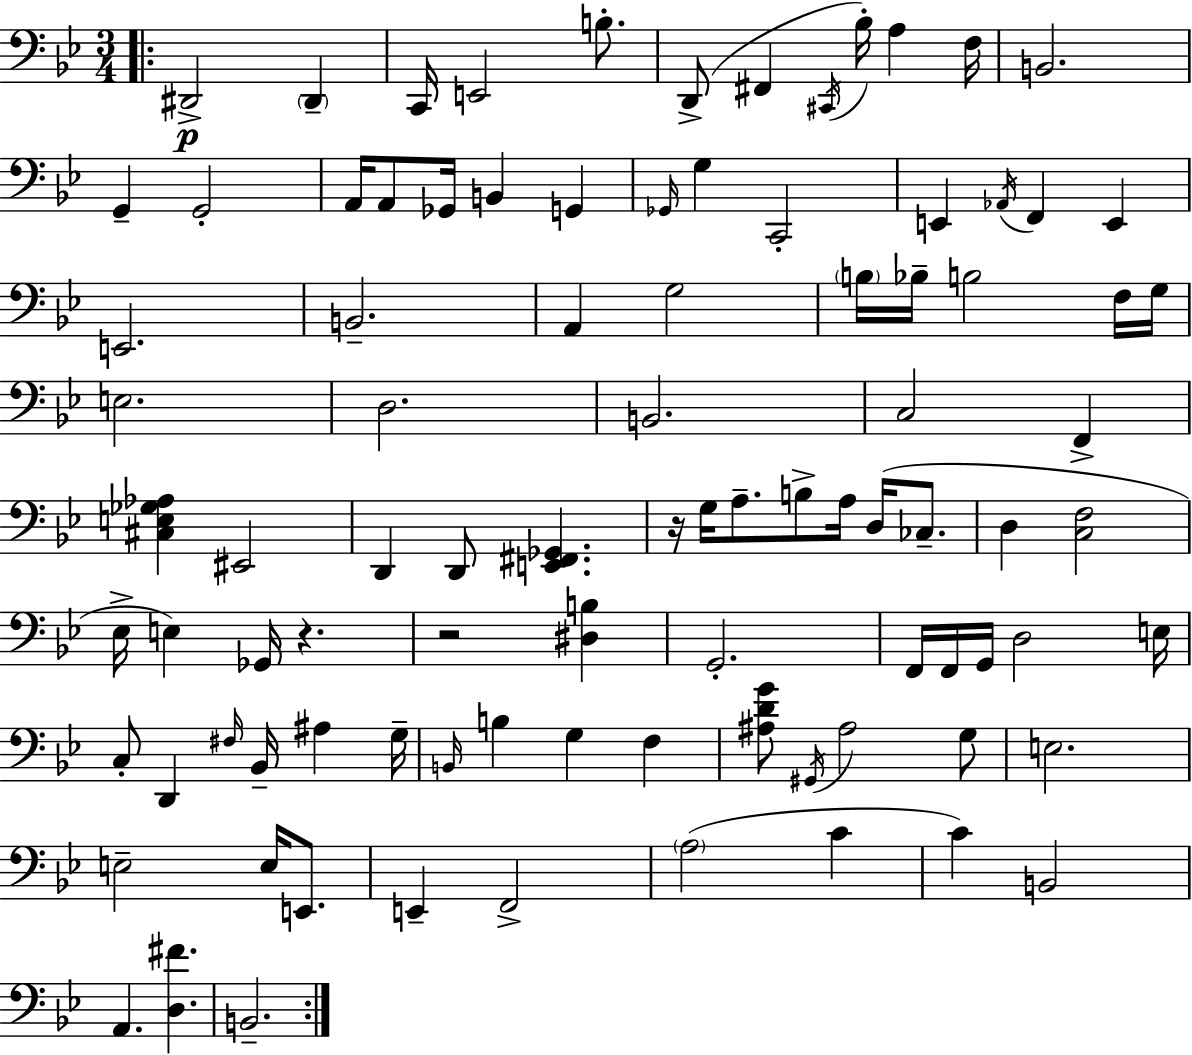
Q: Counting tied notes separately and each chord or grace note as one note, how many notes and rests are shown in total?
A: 93